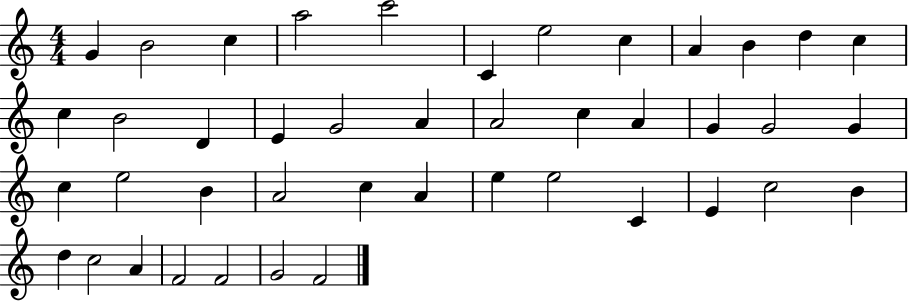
G4/q B4/h C5/q A5/h C6/h C4/q E5/h C5/q A4/q B4/q D5/q C5/q C5/q B4/h D4/q E4/q G4/h A4/q A4/h C5/q A4/q G4/q G4/h G4/q C5/q E5/h B4/q A4/h C5/q A4/q E5/q E5/h C4/q E4/q C5/h B4/q D5/q C5/h A4/q F4/h F4/h G4/h F4/h